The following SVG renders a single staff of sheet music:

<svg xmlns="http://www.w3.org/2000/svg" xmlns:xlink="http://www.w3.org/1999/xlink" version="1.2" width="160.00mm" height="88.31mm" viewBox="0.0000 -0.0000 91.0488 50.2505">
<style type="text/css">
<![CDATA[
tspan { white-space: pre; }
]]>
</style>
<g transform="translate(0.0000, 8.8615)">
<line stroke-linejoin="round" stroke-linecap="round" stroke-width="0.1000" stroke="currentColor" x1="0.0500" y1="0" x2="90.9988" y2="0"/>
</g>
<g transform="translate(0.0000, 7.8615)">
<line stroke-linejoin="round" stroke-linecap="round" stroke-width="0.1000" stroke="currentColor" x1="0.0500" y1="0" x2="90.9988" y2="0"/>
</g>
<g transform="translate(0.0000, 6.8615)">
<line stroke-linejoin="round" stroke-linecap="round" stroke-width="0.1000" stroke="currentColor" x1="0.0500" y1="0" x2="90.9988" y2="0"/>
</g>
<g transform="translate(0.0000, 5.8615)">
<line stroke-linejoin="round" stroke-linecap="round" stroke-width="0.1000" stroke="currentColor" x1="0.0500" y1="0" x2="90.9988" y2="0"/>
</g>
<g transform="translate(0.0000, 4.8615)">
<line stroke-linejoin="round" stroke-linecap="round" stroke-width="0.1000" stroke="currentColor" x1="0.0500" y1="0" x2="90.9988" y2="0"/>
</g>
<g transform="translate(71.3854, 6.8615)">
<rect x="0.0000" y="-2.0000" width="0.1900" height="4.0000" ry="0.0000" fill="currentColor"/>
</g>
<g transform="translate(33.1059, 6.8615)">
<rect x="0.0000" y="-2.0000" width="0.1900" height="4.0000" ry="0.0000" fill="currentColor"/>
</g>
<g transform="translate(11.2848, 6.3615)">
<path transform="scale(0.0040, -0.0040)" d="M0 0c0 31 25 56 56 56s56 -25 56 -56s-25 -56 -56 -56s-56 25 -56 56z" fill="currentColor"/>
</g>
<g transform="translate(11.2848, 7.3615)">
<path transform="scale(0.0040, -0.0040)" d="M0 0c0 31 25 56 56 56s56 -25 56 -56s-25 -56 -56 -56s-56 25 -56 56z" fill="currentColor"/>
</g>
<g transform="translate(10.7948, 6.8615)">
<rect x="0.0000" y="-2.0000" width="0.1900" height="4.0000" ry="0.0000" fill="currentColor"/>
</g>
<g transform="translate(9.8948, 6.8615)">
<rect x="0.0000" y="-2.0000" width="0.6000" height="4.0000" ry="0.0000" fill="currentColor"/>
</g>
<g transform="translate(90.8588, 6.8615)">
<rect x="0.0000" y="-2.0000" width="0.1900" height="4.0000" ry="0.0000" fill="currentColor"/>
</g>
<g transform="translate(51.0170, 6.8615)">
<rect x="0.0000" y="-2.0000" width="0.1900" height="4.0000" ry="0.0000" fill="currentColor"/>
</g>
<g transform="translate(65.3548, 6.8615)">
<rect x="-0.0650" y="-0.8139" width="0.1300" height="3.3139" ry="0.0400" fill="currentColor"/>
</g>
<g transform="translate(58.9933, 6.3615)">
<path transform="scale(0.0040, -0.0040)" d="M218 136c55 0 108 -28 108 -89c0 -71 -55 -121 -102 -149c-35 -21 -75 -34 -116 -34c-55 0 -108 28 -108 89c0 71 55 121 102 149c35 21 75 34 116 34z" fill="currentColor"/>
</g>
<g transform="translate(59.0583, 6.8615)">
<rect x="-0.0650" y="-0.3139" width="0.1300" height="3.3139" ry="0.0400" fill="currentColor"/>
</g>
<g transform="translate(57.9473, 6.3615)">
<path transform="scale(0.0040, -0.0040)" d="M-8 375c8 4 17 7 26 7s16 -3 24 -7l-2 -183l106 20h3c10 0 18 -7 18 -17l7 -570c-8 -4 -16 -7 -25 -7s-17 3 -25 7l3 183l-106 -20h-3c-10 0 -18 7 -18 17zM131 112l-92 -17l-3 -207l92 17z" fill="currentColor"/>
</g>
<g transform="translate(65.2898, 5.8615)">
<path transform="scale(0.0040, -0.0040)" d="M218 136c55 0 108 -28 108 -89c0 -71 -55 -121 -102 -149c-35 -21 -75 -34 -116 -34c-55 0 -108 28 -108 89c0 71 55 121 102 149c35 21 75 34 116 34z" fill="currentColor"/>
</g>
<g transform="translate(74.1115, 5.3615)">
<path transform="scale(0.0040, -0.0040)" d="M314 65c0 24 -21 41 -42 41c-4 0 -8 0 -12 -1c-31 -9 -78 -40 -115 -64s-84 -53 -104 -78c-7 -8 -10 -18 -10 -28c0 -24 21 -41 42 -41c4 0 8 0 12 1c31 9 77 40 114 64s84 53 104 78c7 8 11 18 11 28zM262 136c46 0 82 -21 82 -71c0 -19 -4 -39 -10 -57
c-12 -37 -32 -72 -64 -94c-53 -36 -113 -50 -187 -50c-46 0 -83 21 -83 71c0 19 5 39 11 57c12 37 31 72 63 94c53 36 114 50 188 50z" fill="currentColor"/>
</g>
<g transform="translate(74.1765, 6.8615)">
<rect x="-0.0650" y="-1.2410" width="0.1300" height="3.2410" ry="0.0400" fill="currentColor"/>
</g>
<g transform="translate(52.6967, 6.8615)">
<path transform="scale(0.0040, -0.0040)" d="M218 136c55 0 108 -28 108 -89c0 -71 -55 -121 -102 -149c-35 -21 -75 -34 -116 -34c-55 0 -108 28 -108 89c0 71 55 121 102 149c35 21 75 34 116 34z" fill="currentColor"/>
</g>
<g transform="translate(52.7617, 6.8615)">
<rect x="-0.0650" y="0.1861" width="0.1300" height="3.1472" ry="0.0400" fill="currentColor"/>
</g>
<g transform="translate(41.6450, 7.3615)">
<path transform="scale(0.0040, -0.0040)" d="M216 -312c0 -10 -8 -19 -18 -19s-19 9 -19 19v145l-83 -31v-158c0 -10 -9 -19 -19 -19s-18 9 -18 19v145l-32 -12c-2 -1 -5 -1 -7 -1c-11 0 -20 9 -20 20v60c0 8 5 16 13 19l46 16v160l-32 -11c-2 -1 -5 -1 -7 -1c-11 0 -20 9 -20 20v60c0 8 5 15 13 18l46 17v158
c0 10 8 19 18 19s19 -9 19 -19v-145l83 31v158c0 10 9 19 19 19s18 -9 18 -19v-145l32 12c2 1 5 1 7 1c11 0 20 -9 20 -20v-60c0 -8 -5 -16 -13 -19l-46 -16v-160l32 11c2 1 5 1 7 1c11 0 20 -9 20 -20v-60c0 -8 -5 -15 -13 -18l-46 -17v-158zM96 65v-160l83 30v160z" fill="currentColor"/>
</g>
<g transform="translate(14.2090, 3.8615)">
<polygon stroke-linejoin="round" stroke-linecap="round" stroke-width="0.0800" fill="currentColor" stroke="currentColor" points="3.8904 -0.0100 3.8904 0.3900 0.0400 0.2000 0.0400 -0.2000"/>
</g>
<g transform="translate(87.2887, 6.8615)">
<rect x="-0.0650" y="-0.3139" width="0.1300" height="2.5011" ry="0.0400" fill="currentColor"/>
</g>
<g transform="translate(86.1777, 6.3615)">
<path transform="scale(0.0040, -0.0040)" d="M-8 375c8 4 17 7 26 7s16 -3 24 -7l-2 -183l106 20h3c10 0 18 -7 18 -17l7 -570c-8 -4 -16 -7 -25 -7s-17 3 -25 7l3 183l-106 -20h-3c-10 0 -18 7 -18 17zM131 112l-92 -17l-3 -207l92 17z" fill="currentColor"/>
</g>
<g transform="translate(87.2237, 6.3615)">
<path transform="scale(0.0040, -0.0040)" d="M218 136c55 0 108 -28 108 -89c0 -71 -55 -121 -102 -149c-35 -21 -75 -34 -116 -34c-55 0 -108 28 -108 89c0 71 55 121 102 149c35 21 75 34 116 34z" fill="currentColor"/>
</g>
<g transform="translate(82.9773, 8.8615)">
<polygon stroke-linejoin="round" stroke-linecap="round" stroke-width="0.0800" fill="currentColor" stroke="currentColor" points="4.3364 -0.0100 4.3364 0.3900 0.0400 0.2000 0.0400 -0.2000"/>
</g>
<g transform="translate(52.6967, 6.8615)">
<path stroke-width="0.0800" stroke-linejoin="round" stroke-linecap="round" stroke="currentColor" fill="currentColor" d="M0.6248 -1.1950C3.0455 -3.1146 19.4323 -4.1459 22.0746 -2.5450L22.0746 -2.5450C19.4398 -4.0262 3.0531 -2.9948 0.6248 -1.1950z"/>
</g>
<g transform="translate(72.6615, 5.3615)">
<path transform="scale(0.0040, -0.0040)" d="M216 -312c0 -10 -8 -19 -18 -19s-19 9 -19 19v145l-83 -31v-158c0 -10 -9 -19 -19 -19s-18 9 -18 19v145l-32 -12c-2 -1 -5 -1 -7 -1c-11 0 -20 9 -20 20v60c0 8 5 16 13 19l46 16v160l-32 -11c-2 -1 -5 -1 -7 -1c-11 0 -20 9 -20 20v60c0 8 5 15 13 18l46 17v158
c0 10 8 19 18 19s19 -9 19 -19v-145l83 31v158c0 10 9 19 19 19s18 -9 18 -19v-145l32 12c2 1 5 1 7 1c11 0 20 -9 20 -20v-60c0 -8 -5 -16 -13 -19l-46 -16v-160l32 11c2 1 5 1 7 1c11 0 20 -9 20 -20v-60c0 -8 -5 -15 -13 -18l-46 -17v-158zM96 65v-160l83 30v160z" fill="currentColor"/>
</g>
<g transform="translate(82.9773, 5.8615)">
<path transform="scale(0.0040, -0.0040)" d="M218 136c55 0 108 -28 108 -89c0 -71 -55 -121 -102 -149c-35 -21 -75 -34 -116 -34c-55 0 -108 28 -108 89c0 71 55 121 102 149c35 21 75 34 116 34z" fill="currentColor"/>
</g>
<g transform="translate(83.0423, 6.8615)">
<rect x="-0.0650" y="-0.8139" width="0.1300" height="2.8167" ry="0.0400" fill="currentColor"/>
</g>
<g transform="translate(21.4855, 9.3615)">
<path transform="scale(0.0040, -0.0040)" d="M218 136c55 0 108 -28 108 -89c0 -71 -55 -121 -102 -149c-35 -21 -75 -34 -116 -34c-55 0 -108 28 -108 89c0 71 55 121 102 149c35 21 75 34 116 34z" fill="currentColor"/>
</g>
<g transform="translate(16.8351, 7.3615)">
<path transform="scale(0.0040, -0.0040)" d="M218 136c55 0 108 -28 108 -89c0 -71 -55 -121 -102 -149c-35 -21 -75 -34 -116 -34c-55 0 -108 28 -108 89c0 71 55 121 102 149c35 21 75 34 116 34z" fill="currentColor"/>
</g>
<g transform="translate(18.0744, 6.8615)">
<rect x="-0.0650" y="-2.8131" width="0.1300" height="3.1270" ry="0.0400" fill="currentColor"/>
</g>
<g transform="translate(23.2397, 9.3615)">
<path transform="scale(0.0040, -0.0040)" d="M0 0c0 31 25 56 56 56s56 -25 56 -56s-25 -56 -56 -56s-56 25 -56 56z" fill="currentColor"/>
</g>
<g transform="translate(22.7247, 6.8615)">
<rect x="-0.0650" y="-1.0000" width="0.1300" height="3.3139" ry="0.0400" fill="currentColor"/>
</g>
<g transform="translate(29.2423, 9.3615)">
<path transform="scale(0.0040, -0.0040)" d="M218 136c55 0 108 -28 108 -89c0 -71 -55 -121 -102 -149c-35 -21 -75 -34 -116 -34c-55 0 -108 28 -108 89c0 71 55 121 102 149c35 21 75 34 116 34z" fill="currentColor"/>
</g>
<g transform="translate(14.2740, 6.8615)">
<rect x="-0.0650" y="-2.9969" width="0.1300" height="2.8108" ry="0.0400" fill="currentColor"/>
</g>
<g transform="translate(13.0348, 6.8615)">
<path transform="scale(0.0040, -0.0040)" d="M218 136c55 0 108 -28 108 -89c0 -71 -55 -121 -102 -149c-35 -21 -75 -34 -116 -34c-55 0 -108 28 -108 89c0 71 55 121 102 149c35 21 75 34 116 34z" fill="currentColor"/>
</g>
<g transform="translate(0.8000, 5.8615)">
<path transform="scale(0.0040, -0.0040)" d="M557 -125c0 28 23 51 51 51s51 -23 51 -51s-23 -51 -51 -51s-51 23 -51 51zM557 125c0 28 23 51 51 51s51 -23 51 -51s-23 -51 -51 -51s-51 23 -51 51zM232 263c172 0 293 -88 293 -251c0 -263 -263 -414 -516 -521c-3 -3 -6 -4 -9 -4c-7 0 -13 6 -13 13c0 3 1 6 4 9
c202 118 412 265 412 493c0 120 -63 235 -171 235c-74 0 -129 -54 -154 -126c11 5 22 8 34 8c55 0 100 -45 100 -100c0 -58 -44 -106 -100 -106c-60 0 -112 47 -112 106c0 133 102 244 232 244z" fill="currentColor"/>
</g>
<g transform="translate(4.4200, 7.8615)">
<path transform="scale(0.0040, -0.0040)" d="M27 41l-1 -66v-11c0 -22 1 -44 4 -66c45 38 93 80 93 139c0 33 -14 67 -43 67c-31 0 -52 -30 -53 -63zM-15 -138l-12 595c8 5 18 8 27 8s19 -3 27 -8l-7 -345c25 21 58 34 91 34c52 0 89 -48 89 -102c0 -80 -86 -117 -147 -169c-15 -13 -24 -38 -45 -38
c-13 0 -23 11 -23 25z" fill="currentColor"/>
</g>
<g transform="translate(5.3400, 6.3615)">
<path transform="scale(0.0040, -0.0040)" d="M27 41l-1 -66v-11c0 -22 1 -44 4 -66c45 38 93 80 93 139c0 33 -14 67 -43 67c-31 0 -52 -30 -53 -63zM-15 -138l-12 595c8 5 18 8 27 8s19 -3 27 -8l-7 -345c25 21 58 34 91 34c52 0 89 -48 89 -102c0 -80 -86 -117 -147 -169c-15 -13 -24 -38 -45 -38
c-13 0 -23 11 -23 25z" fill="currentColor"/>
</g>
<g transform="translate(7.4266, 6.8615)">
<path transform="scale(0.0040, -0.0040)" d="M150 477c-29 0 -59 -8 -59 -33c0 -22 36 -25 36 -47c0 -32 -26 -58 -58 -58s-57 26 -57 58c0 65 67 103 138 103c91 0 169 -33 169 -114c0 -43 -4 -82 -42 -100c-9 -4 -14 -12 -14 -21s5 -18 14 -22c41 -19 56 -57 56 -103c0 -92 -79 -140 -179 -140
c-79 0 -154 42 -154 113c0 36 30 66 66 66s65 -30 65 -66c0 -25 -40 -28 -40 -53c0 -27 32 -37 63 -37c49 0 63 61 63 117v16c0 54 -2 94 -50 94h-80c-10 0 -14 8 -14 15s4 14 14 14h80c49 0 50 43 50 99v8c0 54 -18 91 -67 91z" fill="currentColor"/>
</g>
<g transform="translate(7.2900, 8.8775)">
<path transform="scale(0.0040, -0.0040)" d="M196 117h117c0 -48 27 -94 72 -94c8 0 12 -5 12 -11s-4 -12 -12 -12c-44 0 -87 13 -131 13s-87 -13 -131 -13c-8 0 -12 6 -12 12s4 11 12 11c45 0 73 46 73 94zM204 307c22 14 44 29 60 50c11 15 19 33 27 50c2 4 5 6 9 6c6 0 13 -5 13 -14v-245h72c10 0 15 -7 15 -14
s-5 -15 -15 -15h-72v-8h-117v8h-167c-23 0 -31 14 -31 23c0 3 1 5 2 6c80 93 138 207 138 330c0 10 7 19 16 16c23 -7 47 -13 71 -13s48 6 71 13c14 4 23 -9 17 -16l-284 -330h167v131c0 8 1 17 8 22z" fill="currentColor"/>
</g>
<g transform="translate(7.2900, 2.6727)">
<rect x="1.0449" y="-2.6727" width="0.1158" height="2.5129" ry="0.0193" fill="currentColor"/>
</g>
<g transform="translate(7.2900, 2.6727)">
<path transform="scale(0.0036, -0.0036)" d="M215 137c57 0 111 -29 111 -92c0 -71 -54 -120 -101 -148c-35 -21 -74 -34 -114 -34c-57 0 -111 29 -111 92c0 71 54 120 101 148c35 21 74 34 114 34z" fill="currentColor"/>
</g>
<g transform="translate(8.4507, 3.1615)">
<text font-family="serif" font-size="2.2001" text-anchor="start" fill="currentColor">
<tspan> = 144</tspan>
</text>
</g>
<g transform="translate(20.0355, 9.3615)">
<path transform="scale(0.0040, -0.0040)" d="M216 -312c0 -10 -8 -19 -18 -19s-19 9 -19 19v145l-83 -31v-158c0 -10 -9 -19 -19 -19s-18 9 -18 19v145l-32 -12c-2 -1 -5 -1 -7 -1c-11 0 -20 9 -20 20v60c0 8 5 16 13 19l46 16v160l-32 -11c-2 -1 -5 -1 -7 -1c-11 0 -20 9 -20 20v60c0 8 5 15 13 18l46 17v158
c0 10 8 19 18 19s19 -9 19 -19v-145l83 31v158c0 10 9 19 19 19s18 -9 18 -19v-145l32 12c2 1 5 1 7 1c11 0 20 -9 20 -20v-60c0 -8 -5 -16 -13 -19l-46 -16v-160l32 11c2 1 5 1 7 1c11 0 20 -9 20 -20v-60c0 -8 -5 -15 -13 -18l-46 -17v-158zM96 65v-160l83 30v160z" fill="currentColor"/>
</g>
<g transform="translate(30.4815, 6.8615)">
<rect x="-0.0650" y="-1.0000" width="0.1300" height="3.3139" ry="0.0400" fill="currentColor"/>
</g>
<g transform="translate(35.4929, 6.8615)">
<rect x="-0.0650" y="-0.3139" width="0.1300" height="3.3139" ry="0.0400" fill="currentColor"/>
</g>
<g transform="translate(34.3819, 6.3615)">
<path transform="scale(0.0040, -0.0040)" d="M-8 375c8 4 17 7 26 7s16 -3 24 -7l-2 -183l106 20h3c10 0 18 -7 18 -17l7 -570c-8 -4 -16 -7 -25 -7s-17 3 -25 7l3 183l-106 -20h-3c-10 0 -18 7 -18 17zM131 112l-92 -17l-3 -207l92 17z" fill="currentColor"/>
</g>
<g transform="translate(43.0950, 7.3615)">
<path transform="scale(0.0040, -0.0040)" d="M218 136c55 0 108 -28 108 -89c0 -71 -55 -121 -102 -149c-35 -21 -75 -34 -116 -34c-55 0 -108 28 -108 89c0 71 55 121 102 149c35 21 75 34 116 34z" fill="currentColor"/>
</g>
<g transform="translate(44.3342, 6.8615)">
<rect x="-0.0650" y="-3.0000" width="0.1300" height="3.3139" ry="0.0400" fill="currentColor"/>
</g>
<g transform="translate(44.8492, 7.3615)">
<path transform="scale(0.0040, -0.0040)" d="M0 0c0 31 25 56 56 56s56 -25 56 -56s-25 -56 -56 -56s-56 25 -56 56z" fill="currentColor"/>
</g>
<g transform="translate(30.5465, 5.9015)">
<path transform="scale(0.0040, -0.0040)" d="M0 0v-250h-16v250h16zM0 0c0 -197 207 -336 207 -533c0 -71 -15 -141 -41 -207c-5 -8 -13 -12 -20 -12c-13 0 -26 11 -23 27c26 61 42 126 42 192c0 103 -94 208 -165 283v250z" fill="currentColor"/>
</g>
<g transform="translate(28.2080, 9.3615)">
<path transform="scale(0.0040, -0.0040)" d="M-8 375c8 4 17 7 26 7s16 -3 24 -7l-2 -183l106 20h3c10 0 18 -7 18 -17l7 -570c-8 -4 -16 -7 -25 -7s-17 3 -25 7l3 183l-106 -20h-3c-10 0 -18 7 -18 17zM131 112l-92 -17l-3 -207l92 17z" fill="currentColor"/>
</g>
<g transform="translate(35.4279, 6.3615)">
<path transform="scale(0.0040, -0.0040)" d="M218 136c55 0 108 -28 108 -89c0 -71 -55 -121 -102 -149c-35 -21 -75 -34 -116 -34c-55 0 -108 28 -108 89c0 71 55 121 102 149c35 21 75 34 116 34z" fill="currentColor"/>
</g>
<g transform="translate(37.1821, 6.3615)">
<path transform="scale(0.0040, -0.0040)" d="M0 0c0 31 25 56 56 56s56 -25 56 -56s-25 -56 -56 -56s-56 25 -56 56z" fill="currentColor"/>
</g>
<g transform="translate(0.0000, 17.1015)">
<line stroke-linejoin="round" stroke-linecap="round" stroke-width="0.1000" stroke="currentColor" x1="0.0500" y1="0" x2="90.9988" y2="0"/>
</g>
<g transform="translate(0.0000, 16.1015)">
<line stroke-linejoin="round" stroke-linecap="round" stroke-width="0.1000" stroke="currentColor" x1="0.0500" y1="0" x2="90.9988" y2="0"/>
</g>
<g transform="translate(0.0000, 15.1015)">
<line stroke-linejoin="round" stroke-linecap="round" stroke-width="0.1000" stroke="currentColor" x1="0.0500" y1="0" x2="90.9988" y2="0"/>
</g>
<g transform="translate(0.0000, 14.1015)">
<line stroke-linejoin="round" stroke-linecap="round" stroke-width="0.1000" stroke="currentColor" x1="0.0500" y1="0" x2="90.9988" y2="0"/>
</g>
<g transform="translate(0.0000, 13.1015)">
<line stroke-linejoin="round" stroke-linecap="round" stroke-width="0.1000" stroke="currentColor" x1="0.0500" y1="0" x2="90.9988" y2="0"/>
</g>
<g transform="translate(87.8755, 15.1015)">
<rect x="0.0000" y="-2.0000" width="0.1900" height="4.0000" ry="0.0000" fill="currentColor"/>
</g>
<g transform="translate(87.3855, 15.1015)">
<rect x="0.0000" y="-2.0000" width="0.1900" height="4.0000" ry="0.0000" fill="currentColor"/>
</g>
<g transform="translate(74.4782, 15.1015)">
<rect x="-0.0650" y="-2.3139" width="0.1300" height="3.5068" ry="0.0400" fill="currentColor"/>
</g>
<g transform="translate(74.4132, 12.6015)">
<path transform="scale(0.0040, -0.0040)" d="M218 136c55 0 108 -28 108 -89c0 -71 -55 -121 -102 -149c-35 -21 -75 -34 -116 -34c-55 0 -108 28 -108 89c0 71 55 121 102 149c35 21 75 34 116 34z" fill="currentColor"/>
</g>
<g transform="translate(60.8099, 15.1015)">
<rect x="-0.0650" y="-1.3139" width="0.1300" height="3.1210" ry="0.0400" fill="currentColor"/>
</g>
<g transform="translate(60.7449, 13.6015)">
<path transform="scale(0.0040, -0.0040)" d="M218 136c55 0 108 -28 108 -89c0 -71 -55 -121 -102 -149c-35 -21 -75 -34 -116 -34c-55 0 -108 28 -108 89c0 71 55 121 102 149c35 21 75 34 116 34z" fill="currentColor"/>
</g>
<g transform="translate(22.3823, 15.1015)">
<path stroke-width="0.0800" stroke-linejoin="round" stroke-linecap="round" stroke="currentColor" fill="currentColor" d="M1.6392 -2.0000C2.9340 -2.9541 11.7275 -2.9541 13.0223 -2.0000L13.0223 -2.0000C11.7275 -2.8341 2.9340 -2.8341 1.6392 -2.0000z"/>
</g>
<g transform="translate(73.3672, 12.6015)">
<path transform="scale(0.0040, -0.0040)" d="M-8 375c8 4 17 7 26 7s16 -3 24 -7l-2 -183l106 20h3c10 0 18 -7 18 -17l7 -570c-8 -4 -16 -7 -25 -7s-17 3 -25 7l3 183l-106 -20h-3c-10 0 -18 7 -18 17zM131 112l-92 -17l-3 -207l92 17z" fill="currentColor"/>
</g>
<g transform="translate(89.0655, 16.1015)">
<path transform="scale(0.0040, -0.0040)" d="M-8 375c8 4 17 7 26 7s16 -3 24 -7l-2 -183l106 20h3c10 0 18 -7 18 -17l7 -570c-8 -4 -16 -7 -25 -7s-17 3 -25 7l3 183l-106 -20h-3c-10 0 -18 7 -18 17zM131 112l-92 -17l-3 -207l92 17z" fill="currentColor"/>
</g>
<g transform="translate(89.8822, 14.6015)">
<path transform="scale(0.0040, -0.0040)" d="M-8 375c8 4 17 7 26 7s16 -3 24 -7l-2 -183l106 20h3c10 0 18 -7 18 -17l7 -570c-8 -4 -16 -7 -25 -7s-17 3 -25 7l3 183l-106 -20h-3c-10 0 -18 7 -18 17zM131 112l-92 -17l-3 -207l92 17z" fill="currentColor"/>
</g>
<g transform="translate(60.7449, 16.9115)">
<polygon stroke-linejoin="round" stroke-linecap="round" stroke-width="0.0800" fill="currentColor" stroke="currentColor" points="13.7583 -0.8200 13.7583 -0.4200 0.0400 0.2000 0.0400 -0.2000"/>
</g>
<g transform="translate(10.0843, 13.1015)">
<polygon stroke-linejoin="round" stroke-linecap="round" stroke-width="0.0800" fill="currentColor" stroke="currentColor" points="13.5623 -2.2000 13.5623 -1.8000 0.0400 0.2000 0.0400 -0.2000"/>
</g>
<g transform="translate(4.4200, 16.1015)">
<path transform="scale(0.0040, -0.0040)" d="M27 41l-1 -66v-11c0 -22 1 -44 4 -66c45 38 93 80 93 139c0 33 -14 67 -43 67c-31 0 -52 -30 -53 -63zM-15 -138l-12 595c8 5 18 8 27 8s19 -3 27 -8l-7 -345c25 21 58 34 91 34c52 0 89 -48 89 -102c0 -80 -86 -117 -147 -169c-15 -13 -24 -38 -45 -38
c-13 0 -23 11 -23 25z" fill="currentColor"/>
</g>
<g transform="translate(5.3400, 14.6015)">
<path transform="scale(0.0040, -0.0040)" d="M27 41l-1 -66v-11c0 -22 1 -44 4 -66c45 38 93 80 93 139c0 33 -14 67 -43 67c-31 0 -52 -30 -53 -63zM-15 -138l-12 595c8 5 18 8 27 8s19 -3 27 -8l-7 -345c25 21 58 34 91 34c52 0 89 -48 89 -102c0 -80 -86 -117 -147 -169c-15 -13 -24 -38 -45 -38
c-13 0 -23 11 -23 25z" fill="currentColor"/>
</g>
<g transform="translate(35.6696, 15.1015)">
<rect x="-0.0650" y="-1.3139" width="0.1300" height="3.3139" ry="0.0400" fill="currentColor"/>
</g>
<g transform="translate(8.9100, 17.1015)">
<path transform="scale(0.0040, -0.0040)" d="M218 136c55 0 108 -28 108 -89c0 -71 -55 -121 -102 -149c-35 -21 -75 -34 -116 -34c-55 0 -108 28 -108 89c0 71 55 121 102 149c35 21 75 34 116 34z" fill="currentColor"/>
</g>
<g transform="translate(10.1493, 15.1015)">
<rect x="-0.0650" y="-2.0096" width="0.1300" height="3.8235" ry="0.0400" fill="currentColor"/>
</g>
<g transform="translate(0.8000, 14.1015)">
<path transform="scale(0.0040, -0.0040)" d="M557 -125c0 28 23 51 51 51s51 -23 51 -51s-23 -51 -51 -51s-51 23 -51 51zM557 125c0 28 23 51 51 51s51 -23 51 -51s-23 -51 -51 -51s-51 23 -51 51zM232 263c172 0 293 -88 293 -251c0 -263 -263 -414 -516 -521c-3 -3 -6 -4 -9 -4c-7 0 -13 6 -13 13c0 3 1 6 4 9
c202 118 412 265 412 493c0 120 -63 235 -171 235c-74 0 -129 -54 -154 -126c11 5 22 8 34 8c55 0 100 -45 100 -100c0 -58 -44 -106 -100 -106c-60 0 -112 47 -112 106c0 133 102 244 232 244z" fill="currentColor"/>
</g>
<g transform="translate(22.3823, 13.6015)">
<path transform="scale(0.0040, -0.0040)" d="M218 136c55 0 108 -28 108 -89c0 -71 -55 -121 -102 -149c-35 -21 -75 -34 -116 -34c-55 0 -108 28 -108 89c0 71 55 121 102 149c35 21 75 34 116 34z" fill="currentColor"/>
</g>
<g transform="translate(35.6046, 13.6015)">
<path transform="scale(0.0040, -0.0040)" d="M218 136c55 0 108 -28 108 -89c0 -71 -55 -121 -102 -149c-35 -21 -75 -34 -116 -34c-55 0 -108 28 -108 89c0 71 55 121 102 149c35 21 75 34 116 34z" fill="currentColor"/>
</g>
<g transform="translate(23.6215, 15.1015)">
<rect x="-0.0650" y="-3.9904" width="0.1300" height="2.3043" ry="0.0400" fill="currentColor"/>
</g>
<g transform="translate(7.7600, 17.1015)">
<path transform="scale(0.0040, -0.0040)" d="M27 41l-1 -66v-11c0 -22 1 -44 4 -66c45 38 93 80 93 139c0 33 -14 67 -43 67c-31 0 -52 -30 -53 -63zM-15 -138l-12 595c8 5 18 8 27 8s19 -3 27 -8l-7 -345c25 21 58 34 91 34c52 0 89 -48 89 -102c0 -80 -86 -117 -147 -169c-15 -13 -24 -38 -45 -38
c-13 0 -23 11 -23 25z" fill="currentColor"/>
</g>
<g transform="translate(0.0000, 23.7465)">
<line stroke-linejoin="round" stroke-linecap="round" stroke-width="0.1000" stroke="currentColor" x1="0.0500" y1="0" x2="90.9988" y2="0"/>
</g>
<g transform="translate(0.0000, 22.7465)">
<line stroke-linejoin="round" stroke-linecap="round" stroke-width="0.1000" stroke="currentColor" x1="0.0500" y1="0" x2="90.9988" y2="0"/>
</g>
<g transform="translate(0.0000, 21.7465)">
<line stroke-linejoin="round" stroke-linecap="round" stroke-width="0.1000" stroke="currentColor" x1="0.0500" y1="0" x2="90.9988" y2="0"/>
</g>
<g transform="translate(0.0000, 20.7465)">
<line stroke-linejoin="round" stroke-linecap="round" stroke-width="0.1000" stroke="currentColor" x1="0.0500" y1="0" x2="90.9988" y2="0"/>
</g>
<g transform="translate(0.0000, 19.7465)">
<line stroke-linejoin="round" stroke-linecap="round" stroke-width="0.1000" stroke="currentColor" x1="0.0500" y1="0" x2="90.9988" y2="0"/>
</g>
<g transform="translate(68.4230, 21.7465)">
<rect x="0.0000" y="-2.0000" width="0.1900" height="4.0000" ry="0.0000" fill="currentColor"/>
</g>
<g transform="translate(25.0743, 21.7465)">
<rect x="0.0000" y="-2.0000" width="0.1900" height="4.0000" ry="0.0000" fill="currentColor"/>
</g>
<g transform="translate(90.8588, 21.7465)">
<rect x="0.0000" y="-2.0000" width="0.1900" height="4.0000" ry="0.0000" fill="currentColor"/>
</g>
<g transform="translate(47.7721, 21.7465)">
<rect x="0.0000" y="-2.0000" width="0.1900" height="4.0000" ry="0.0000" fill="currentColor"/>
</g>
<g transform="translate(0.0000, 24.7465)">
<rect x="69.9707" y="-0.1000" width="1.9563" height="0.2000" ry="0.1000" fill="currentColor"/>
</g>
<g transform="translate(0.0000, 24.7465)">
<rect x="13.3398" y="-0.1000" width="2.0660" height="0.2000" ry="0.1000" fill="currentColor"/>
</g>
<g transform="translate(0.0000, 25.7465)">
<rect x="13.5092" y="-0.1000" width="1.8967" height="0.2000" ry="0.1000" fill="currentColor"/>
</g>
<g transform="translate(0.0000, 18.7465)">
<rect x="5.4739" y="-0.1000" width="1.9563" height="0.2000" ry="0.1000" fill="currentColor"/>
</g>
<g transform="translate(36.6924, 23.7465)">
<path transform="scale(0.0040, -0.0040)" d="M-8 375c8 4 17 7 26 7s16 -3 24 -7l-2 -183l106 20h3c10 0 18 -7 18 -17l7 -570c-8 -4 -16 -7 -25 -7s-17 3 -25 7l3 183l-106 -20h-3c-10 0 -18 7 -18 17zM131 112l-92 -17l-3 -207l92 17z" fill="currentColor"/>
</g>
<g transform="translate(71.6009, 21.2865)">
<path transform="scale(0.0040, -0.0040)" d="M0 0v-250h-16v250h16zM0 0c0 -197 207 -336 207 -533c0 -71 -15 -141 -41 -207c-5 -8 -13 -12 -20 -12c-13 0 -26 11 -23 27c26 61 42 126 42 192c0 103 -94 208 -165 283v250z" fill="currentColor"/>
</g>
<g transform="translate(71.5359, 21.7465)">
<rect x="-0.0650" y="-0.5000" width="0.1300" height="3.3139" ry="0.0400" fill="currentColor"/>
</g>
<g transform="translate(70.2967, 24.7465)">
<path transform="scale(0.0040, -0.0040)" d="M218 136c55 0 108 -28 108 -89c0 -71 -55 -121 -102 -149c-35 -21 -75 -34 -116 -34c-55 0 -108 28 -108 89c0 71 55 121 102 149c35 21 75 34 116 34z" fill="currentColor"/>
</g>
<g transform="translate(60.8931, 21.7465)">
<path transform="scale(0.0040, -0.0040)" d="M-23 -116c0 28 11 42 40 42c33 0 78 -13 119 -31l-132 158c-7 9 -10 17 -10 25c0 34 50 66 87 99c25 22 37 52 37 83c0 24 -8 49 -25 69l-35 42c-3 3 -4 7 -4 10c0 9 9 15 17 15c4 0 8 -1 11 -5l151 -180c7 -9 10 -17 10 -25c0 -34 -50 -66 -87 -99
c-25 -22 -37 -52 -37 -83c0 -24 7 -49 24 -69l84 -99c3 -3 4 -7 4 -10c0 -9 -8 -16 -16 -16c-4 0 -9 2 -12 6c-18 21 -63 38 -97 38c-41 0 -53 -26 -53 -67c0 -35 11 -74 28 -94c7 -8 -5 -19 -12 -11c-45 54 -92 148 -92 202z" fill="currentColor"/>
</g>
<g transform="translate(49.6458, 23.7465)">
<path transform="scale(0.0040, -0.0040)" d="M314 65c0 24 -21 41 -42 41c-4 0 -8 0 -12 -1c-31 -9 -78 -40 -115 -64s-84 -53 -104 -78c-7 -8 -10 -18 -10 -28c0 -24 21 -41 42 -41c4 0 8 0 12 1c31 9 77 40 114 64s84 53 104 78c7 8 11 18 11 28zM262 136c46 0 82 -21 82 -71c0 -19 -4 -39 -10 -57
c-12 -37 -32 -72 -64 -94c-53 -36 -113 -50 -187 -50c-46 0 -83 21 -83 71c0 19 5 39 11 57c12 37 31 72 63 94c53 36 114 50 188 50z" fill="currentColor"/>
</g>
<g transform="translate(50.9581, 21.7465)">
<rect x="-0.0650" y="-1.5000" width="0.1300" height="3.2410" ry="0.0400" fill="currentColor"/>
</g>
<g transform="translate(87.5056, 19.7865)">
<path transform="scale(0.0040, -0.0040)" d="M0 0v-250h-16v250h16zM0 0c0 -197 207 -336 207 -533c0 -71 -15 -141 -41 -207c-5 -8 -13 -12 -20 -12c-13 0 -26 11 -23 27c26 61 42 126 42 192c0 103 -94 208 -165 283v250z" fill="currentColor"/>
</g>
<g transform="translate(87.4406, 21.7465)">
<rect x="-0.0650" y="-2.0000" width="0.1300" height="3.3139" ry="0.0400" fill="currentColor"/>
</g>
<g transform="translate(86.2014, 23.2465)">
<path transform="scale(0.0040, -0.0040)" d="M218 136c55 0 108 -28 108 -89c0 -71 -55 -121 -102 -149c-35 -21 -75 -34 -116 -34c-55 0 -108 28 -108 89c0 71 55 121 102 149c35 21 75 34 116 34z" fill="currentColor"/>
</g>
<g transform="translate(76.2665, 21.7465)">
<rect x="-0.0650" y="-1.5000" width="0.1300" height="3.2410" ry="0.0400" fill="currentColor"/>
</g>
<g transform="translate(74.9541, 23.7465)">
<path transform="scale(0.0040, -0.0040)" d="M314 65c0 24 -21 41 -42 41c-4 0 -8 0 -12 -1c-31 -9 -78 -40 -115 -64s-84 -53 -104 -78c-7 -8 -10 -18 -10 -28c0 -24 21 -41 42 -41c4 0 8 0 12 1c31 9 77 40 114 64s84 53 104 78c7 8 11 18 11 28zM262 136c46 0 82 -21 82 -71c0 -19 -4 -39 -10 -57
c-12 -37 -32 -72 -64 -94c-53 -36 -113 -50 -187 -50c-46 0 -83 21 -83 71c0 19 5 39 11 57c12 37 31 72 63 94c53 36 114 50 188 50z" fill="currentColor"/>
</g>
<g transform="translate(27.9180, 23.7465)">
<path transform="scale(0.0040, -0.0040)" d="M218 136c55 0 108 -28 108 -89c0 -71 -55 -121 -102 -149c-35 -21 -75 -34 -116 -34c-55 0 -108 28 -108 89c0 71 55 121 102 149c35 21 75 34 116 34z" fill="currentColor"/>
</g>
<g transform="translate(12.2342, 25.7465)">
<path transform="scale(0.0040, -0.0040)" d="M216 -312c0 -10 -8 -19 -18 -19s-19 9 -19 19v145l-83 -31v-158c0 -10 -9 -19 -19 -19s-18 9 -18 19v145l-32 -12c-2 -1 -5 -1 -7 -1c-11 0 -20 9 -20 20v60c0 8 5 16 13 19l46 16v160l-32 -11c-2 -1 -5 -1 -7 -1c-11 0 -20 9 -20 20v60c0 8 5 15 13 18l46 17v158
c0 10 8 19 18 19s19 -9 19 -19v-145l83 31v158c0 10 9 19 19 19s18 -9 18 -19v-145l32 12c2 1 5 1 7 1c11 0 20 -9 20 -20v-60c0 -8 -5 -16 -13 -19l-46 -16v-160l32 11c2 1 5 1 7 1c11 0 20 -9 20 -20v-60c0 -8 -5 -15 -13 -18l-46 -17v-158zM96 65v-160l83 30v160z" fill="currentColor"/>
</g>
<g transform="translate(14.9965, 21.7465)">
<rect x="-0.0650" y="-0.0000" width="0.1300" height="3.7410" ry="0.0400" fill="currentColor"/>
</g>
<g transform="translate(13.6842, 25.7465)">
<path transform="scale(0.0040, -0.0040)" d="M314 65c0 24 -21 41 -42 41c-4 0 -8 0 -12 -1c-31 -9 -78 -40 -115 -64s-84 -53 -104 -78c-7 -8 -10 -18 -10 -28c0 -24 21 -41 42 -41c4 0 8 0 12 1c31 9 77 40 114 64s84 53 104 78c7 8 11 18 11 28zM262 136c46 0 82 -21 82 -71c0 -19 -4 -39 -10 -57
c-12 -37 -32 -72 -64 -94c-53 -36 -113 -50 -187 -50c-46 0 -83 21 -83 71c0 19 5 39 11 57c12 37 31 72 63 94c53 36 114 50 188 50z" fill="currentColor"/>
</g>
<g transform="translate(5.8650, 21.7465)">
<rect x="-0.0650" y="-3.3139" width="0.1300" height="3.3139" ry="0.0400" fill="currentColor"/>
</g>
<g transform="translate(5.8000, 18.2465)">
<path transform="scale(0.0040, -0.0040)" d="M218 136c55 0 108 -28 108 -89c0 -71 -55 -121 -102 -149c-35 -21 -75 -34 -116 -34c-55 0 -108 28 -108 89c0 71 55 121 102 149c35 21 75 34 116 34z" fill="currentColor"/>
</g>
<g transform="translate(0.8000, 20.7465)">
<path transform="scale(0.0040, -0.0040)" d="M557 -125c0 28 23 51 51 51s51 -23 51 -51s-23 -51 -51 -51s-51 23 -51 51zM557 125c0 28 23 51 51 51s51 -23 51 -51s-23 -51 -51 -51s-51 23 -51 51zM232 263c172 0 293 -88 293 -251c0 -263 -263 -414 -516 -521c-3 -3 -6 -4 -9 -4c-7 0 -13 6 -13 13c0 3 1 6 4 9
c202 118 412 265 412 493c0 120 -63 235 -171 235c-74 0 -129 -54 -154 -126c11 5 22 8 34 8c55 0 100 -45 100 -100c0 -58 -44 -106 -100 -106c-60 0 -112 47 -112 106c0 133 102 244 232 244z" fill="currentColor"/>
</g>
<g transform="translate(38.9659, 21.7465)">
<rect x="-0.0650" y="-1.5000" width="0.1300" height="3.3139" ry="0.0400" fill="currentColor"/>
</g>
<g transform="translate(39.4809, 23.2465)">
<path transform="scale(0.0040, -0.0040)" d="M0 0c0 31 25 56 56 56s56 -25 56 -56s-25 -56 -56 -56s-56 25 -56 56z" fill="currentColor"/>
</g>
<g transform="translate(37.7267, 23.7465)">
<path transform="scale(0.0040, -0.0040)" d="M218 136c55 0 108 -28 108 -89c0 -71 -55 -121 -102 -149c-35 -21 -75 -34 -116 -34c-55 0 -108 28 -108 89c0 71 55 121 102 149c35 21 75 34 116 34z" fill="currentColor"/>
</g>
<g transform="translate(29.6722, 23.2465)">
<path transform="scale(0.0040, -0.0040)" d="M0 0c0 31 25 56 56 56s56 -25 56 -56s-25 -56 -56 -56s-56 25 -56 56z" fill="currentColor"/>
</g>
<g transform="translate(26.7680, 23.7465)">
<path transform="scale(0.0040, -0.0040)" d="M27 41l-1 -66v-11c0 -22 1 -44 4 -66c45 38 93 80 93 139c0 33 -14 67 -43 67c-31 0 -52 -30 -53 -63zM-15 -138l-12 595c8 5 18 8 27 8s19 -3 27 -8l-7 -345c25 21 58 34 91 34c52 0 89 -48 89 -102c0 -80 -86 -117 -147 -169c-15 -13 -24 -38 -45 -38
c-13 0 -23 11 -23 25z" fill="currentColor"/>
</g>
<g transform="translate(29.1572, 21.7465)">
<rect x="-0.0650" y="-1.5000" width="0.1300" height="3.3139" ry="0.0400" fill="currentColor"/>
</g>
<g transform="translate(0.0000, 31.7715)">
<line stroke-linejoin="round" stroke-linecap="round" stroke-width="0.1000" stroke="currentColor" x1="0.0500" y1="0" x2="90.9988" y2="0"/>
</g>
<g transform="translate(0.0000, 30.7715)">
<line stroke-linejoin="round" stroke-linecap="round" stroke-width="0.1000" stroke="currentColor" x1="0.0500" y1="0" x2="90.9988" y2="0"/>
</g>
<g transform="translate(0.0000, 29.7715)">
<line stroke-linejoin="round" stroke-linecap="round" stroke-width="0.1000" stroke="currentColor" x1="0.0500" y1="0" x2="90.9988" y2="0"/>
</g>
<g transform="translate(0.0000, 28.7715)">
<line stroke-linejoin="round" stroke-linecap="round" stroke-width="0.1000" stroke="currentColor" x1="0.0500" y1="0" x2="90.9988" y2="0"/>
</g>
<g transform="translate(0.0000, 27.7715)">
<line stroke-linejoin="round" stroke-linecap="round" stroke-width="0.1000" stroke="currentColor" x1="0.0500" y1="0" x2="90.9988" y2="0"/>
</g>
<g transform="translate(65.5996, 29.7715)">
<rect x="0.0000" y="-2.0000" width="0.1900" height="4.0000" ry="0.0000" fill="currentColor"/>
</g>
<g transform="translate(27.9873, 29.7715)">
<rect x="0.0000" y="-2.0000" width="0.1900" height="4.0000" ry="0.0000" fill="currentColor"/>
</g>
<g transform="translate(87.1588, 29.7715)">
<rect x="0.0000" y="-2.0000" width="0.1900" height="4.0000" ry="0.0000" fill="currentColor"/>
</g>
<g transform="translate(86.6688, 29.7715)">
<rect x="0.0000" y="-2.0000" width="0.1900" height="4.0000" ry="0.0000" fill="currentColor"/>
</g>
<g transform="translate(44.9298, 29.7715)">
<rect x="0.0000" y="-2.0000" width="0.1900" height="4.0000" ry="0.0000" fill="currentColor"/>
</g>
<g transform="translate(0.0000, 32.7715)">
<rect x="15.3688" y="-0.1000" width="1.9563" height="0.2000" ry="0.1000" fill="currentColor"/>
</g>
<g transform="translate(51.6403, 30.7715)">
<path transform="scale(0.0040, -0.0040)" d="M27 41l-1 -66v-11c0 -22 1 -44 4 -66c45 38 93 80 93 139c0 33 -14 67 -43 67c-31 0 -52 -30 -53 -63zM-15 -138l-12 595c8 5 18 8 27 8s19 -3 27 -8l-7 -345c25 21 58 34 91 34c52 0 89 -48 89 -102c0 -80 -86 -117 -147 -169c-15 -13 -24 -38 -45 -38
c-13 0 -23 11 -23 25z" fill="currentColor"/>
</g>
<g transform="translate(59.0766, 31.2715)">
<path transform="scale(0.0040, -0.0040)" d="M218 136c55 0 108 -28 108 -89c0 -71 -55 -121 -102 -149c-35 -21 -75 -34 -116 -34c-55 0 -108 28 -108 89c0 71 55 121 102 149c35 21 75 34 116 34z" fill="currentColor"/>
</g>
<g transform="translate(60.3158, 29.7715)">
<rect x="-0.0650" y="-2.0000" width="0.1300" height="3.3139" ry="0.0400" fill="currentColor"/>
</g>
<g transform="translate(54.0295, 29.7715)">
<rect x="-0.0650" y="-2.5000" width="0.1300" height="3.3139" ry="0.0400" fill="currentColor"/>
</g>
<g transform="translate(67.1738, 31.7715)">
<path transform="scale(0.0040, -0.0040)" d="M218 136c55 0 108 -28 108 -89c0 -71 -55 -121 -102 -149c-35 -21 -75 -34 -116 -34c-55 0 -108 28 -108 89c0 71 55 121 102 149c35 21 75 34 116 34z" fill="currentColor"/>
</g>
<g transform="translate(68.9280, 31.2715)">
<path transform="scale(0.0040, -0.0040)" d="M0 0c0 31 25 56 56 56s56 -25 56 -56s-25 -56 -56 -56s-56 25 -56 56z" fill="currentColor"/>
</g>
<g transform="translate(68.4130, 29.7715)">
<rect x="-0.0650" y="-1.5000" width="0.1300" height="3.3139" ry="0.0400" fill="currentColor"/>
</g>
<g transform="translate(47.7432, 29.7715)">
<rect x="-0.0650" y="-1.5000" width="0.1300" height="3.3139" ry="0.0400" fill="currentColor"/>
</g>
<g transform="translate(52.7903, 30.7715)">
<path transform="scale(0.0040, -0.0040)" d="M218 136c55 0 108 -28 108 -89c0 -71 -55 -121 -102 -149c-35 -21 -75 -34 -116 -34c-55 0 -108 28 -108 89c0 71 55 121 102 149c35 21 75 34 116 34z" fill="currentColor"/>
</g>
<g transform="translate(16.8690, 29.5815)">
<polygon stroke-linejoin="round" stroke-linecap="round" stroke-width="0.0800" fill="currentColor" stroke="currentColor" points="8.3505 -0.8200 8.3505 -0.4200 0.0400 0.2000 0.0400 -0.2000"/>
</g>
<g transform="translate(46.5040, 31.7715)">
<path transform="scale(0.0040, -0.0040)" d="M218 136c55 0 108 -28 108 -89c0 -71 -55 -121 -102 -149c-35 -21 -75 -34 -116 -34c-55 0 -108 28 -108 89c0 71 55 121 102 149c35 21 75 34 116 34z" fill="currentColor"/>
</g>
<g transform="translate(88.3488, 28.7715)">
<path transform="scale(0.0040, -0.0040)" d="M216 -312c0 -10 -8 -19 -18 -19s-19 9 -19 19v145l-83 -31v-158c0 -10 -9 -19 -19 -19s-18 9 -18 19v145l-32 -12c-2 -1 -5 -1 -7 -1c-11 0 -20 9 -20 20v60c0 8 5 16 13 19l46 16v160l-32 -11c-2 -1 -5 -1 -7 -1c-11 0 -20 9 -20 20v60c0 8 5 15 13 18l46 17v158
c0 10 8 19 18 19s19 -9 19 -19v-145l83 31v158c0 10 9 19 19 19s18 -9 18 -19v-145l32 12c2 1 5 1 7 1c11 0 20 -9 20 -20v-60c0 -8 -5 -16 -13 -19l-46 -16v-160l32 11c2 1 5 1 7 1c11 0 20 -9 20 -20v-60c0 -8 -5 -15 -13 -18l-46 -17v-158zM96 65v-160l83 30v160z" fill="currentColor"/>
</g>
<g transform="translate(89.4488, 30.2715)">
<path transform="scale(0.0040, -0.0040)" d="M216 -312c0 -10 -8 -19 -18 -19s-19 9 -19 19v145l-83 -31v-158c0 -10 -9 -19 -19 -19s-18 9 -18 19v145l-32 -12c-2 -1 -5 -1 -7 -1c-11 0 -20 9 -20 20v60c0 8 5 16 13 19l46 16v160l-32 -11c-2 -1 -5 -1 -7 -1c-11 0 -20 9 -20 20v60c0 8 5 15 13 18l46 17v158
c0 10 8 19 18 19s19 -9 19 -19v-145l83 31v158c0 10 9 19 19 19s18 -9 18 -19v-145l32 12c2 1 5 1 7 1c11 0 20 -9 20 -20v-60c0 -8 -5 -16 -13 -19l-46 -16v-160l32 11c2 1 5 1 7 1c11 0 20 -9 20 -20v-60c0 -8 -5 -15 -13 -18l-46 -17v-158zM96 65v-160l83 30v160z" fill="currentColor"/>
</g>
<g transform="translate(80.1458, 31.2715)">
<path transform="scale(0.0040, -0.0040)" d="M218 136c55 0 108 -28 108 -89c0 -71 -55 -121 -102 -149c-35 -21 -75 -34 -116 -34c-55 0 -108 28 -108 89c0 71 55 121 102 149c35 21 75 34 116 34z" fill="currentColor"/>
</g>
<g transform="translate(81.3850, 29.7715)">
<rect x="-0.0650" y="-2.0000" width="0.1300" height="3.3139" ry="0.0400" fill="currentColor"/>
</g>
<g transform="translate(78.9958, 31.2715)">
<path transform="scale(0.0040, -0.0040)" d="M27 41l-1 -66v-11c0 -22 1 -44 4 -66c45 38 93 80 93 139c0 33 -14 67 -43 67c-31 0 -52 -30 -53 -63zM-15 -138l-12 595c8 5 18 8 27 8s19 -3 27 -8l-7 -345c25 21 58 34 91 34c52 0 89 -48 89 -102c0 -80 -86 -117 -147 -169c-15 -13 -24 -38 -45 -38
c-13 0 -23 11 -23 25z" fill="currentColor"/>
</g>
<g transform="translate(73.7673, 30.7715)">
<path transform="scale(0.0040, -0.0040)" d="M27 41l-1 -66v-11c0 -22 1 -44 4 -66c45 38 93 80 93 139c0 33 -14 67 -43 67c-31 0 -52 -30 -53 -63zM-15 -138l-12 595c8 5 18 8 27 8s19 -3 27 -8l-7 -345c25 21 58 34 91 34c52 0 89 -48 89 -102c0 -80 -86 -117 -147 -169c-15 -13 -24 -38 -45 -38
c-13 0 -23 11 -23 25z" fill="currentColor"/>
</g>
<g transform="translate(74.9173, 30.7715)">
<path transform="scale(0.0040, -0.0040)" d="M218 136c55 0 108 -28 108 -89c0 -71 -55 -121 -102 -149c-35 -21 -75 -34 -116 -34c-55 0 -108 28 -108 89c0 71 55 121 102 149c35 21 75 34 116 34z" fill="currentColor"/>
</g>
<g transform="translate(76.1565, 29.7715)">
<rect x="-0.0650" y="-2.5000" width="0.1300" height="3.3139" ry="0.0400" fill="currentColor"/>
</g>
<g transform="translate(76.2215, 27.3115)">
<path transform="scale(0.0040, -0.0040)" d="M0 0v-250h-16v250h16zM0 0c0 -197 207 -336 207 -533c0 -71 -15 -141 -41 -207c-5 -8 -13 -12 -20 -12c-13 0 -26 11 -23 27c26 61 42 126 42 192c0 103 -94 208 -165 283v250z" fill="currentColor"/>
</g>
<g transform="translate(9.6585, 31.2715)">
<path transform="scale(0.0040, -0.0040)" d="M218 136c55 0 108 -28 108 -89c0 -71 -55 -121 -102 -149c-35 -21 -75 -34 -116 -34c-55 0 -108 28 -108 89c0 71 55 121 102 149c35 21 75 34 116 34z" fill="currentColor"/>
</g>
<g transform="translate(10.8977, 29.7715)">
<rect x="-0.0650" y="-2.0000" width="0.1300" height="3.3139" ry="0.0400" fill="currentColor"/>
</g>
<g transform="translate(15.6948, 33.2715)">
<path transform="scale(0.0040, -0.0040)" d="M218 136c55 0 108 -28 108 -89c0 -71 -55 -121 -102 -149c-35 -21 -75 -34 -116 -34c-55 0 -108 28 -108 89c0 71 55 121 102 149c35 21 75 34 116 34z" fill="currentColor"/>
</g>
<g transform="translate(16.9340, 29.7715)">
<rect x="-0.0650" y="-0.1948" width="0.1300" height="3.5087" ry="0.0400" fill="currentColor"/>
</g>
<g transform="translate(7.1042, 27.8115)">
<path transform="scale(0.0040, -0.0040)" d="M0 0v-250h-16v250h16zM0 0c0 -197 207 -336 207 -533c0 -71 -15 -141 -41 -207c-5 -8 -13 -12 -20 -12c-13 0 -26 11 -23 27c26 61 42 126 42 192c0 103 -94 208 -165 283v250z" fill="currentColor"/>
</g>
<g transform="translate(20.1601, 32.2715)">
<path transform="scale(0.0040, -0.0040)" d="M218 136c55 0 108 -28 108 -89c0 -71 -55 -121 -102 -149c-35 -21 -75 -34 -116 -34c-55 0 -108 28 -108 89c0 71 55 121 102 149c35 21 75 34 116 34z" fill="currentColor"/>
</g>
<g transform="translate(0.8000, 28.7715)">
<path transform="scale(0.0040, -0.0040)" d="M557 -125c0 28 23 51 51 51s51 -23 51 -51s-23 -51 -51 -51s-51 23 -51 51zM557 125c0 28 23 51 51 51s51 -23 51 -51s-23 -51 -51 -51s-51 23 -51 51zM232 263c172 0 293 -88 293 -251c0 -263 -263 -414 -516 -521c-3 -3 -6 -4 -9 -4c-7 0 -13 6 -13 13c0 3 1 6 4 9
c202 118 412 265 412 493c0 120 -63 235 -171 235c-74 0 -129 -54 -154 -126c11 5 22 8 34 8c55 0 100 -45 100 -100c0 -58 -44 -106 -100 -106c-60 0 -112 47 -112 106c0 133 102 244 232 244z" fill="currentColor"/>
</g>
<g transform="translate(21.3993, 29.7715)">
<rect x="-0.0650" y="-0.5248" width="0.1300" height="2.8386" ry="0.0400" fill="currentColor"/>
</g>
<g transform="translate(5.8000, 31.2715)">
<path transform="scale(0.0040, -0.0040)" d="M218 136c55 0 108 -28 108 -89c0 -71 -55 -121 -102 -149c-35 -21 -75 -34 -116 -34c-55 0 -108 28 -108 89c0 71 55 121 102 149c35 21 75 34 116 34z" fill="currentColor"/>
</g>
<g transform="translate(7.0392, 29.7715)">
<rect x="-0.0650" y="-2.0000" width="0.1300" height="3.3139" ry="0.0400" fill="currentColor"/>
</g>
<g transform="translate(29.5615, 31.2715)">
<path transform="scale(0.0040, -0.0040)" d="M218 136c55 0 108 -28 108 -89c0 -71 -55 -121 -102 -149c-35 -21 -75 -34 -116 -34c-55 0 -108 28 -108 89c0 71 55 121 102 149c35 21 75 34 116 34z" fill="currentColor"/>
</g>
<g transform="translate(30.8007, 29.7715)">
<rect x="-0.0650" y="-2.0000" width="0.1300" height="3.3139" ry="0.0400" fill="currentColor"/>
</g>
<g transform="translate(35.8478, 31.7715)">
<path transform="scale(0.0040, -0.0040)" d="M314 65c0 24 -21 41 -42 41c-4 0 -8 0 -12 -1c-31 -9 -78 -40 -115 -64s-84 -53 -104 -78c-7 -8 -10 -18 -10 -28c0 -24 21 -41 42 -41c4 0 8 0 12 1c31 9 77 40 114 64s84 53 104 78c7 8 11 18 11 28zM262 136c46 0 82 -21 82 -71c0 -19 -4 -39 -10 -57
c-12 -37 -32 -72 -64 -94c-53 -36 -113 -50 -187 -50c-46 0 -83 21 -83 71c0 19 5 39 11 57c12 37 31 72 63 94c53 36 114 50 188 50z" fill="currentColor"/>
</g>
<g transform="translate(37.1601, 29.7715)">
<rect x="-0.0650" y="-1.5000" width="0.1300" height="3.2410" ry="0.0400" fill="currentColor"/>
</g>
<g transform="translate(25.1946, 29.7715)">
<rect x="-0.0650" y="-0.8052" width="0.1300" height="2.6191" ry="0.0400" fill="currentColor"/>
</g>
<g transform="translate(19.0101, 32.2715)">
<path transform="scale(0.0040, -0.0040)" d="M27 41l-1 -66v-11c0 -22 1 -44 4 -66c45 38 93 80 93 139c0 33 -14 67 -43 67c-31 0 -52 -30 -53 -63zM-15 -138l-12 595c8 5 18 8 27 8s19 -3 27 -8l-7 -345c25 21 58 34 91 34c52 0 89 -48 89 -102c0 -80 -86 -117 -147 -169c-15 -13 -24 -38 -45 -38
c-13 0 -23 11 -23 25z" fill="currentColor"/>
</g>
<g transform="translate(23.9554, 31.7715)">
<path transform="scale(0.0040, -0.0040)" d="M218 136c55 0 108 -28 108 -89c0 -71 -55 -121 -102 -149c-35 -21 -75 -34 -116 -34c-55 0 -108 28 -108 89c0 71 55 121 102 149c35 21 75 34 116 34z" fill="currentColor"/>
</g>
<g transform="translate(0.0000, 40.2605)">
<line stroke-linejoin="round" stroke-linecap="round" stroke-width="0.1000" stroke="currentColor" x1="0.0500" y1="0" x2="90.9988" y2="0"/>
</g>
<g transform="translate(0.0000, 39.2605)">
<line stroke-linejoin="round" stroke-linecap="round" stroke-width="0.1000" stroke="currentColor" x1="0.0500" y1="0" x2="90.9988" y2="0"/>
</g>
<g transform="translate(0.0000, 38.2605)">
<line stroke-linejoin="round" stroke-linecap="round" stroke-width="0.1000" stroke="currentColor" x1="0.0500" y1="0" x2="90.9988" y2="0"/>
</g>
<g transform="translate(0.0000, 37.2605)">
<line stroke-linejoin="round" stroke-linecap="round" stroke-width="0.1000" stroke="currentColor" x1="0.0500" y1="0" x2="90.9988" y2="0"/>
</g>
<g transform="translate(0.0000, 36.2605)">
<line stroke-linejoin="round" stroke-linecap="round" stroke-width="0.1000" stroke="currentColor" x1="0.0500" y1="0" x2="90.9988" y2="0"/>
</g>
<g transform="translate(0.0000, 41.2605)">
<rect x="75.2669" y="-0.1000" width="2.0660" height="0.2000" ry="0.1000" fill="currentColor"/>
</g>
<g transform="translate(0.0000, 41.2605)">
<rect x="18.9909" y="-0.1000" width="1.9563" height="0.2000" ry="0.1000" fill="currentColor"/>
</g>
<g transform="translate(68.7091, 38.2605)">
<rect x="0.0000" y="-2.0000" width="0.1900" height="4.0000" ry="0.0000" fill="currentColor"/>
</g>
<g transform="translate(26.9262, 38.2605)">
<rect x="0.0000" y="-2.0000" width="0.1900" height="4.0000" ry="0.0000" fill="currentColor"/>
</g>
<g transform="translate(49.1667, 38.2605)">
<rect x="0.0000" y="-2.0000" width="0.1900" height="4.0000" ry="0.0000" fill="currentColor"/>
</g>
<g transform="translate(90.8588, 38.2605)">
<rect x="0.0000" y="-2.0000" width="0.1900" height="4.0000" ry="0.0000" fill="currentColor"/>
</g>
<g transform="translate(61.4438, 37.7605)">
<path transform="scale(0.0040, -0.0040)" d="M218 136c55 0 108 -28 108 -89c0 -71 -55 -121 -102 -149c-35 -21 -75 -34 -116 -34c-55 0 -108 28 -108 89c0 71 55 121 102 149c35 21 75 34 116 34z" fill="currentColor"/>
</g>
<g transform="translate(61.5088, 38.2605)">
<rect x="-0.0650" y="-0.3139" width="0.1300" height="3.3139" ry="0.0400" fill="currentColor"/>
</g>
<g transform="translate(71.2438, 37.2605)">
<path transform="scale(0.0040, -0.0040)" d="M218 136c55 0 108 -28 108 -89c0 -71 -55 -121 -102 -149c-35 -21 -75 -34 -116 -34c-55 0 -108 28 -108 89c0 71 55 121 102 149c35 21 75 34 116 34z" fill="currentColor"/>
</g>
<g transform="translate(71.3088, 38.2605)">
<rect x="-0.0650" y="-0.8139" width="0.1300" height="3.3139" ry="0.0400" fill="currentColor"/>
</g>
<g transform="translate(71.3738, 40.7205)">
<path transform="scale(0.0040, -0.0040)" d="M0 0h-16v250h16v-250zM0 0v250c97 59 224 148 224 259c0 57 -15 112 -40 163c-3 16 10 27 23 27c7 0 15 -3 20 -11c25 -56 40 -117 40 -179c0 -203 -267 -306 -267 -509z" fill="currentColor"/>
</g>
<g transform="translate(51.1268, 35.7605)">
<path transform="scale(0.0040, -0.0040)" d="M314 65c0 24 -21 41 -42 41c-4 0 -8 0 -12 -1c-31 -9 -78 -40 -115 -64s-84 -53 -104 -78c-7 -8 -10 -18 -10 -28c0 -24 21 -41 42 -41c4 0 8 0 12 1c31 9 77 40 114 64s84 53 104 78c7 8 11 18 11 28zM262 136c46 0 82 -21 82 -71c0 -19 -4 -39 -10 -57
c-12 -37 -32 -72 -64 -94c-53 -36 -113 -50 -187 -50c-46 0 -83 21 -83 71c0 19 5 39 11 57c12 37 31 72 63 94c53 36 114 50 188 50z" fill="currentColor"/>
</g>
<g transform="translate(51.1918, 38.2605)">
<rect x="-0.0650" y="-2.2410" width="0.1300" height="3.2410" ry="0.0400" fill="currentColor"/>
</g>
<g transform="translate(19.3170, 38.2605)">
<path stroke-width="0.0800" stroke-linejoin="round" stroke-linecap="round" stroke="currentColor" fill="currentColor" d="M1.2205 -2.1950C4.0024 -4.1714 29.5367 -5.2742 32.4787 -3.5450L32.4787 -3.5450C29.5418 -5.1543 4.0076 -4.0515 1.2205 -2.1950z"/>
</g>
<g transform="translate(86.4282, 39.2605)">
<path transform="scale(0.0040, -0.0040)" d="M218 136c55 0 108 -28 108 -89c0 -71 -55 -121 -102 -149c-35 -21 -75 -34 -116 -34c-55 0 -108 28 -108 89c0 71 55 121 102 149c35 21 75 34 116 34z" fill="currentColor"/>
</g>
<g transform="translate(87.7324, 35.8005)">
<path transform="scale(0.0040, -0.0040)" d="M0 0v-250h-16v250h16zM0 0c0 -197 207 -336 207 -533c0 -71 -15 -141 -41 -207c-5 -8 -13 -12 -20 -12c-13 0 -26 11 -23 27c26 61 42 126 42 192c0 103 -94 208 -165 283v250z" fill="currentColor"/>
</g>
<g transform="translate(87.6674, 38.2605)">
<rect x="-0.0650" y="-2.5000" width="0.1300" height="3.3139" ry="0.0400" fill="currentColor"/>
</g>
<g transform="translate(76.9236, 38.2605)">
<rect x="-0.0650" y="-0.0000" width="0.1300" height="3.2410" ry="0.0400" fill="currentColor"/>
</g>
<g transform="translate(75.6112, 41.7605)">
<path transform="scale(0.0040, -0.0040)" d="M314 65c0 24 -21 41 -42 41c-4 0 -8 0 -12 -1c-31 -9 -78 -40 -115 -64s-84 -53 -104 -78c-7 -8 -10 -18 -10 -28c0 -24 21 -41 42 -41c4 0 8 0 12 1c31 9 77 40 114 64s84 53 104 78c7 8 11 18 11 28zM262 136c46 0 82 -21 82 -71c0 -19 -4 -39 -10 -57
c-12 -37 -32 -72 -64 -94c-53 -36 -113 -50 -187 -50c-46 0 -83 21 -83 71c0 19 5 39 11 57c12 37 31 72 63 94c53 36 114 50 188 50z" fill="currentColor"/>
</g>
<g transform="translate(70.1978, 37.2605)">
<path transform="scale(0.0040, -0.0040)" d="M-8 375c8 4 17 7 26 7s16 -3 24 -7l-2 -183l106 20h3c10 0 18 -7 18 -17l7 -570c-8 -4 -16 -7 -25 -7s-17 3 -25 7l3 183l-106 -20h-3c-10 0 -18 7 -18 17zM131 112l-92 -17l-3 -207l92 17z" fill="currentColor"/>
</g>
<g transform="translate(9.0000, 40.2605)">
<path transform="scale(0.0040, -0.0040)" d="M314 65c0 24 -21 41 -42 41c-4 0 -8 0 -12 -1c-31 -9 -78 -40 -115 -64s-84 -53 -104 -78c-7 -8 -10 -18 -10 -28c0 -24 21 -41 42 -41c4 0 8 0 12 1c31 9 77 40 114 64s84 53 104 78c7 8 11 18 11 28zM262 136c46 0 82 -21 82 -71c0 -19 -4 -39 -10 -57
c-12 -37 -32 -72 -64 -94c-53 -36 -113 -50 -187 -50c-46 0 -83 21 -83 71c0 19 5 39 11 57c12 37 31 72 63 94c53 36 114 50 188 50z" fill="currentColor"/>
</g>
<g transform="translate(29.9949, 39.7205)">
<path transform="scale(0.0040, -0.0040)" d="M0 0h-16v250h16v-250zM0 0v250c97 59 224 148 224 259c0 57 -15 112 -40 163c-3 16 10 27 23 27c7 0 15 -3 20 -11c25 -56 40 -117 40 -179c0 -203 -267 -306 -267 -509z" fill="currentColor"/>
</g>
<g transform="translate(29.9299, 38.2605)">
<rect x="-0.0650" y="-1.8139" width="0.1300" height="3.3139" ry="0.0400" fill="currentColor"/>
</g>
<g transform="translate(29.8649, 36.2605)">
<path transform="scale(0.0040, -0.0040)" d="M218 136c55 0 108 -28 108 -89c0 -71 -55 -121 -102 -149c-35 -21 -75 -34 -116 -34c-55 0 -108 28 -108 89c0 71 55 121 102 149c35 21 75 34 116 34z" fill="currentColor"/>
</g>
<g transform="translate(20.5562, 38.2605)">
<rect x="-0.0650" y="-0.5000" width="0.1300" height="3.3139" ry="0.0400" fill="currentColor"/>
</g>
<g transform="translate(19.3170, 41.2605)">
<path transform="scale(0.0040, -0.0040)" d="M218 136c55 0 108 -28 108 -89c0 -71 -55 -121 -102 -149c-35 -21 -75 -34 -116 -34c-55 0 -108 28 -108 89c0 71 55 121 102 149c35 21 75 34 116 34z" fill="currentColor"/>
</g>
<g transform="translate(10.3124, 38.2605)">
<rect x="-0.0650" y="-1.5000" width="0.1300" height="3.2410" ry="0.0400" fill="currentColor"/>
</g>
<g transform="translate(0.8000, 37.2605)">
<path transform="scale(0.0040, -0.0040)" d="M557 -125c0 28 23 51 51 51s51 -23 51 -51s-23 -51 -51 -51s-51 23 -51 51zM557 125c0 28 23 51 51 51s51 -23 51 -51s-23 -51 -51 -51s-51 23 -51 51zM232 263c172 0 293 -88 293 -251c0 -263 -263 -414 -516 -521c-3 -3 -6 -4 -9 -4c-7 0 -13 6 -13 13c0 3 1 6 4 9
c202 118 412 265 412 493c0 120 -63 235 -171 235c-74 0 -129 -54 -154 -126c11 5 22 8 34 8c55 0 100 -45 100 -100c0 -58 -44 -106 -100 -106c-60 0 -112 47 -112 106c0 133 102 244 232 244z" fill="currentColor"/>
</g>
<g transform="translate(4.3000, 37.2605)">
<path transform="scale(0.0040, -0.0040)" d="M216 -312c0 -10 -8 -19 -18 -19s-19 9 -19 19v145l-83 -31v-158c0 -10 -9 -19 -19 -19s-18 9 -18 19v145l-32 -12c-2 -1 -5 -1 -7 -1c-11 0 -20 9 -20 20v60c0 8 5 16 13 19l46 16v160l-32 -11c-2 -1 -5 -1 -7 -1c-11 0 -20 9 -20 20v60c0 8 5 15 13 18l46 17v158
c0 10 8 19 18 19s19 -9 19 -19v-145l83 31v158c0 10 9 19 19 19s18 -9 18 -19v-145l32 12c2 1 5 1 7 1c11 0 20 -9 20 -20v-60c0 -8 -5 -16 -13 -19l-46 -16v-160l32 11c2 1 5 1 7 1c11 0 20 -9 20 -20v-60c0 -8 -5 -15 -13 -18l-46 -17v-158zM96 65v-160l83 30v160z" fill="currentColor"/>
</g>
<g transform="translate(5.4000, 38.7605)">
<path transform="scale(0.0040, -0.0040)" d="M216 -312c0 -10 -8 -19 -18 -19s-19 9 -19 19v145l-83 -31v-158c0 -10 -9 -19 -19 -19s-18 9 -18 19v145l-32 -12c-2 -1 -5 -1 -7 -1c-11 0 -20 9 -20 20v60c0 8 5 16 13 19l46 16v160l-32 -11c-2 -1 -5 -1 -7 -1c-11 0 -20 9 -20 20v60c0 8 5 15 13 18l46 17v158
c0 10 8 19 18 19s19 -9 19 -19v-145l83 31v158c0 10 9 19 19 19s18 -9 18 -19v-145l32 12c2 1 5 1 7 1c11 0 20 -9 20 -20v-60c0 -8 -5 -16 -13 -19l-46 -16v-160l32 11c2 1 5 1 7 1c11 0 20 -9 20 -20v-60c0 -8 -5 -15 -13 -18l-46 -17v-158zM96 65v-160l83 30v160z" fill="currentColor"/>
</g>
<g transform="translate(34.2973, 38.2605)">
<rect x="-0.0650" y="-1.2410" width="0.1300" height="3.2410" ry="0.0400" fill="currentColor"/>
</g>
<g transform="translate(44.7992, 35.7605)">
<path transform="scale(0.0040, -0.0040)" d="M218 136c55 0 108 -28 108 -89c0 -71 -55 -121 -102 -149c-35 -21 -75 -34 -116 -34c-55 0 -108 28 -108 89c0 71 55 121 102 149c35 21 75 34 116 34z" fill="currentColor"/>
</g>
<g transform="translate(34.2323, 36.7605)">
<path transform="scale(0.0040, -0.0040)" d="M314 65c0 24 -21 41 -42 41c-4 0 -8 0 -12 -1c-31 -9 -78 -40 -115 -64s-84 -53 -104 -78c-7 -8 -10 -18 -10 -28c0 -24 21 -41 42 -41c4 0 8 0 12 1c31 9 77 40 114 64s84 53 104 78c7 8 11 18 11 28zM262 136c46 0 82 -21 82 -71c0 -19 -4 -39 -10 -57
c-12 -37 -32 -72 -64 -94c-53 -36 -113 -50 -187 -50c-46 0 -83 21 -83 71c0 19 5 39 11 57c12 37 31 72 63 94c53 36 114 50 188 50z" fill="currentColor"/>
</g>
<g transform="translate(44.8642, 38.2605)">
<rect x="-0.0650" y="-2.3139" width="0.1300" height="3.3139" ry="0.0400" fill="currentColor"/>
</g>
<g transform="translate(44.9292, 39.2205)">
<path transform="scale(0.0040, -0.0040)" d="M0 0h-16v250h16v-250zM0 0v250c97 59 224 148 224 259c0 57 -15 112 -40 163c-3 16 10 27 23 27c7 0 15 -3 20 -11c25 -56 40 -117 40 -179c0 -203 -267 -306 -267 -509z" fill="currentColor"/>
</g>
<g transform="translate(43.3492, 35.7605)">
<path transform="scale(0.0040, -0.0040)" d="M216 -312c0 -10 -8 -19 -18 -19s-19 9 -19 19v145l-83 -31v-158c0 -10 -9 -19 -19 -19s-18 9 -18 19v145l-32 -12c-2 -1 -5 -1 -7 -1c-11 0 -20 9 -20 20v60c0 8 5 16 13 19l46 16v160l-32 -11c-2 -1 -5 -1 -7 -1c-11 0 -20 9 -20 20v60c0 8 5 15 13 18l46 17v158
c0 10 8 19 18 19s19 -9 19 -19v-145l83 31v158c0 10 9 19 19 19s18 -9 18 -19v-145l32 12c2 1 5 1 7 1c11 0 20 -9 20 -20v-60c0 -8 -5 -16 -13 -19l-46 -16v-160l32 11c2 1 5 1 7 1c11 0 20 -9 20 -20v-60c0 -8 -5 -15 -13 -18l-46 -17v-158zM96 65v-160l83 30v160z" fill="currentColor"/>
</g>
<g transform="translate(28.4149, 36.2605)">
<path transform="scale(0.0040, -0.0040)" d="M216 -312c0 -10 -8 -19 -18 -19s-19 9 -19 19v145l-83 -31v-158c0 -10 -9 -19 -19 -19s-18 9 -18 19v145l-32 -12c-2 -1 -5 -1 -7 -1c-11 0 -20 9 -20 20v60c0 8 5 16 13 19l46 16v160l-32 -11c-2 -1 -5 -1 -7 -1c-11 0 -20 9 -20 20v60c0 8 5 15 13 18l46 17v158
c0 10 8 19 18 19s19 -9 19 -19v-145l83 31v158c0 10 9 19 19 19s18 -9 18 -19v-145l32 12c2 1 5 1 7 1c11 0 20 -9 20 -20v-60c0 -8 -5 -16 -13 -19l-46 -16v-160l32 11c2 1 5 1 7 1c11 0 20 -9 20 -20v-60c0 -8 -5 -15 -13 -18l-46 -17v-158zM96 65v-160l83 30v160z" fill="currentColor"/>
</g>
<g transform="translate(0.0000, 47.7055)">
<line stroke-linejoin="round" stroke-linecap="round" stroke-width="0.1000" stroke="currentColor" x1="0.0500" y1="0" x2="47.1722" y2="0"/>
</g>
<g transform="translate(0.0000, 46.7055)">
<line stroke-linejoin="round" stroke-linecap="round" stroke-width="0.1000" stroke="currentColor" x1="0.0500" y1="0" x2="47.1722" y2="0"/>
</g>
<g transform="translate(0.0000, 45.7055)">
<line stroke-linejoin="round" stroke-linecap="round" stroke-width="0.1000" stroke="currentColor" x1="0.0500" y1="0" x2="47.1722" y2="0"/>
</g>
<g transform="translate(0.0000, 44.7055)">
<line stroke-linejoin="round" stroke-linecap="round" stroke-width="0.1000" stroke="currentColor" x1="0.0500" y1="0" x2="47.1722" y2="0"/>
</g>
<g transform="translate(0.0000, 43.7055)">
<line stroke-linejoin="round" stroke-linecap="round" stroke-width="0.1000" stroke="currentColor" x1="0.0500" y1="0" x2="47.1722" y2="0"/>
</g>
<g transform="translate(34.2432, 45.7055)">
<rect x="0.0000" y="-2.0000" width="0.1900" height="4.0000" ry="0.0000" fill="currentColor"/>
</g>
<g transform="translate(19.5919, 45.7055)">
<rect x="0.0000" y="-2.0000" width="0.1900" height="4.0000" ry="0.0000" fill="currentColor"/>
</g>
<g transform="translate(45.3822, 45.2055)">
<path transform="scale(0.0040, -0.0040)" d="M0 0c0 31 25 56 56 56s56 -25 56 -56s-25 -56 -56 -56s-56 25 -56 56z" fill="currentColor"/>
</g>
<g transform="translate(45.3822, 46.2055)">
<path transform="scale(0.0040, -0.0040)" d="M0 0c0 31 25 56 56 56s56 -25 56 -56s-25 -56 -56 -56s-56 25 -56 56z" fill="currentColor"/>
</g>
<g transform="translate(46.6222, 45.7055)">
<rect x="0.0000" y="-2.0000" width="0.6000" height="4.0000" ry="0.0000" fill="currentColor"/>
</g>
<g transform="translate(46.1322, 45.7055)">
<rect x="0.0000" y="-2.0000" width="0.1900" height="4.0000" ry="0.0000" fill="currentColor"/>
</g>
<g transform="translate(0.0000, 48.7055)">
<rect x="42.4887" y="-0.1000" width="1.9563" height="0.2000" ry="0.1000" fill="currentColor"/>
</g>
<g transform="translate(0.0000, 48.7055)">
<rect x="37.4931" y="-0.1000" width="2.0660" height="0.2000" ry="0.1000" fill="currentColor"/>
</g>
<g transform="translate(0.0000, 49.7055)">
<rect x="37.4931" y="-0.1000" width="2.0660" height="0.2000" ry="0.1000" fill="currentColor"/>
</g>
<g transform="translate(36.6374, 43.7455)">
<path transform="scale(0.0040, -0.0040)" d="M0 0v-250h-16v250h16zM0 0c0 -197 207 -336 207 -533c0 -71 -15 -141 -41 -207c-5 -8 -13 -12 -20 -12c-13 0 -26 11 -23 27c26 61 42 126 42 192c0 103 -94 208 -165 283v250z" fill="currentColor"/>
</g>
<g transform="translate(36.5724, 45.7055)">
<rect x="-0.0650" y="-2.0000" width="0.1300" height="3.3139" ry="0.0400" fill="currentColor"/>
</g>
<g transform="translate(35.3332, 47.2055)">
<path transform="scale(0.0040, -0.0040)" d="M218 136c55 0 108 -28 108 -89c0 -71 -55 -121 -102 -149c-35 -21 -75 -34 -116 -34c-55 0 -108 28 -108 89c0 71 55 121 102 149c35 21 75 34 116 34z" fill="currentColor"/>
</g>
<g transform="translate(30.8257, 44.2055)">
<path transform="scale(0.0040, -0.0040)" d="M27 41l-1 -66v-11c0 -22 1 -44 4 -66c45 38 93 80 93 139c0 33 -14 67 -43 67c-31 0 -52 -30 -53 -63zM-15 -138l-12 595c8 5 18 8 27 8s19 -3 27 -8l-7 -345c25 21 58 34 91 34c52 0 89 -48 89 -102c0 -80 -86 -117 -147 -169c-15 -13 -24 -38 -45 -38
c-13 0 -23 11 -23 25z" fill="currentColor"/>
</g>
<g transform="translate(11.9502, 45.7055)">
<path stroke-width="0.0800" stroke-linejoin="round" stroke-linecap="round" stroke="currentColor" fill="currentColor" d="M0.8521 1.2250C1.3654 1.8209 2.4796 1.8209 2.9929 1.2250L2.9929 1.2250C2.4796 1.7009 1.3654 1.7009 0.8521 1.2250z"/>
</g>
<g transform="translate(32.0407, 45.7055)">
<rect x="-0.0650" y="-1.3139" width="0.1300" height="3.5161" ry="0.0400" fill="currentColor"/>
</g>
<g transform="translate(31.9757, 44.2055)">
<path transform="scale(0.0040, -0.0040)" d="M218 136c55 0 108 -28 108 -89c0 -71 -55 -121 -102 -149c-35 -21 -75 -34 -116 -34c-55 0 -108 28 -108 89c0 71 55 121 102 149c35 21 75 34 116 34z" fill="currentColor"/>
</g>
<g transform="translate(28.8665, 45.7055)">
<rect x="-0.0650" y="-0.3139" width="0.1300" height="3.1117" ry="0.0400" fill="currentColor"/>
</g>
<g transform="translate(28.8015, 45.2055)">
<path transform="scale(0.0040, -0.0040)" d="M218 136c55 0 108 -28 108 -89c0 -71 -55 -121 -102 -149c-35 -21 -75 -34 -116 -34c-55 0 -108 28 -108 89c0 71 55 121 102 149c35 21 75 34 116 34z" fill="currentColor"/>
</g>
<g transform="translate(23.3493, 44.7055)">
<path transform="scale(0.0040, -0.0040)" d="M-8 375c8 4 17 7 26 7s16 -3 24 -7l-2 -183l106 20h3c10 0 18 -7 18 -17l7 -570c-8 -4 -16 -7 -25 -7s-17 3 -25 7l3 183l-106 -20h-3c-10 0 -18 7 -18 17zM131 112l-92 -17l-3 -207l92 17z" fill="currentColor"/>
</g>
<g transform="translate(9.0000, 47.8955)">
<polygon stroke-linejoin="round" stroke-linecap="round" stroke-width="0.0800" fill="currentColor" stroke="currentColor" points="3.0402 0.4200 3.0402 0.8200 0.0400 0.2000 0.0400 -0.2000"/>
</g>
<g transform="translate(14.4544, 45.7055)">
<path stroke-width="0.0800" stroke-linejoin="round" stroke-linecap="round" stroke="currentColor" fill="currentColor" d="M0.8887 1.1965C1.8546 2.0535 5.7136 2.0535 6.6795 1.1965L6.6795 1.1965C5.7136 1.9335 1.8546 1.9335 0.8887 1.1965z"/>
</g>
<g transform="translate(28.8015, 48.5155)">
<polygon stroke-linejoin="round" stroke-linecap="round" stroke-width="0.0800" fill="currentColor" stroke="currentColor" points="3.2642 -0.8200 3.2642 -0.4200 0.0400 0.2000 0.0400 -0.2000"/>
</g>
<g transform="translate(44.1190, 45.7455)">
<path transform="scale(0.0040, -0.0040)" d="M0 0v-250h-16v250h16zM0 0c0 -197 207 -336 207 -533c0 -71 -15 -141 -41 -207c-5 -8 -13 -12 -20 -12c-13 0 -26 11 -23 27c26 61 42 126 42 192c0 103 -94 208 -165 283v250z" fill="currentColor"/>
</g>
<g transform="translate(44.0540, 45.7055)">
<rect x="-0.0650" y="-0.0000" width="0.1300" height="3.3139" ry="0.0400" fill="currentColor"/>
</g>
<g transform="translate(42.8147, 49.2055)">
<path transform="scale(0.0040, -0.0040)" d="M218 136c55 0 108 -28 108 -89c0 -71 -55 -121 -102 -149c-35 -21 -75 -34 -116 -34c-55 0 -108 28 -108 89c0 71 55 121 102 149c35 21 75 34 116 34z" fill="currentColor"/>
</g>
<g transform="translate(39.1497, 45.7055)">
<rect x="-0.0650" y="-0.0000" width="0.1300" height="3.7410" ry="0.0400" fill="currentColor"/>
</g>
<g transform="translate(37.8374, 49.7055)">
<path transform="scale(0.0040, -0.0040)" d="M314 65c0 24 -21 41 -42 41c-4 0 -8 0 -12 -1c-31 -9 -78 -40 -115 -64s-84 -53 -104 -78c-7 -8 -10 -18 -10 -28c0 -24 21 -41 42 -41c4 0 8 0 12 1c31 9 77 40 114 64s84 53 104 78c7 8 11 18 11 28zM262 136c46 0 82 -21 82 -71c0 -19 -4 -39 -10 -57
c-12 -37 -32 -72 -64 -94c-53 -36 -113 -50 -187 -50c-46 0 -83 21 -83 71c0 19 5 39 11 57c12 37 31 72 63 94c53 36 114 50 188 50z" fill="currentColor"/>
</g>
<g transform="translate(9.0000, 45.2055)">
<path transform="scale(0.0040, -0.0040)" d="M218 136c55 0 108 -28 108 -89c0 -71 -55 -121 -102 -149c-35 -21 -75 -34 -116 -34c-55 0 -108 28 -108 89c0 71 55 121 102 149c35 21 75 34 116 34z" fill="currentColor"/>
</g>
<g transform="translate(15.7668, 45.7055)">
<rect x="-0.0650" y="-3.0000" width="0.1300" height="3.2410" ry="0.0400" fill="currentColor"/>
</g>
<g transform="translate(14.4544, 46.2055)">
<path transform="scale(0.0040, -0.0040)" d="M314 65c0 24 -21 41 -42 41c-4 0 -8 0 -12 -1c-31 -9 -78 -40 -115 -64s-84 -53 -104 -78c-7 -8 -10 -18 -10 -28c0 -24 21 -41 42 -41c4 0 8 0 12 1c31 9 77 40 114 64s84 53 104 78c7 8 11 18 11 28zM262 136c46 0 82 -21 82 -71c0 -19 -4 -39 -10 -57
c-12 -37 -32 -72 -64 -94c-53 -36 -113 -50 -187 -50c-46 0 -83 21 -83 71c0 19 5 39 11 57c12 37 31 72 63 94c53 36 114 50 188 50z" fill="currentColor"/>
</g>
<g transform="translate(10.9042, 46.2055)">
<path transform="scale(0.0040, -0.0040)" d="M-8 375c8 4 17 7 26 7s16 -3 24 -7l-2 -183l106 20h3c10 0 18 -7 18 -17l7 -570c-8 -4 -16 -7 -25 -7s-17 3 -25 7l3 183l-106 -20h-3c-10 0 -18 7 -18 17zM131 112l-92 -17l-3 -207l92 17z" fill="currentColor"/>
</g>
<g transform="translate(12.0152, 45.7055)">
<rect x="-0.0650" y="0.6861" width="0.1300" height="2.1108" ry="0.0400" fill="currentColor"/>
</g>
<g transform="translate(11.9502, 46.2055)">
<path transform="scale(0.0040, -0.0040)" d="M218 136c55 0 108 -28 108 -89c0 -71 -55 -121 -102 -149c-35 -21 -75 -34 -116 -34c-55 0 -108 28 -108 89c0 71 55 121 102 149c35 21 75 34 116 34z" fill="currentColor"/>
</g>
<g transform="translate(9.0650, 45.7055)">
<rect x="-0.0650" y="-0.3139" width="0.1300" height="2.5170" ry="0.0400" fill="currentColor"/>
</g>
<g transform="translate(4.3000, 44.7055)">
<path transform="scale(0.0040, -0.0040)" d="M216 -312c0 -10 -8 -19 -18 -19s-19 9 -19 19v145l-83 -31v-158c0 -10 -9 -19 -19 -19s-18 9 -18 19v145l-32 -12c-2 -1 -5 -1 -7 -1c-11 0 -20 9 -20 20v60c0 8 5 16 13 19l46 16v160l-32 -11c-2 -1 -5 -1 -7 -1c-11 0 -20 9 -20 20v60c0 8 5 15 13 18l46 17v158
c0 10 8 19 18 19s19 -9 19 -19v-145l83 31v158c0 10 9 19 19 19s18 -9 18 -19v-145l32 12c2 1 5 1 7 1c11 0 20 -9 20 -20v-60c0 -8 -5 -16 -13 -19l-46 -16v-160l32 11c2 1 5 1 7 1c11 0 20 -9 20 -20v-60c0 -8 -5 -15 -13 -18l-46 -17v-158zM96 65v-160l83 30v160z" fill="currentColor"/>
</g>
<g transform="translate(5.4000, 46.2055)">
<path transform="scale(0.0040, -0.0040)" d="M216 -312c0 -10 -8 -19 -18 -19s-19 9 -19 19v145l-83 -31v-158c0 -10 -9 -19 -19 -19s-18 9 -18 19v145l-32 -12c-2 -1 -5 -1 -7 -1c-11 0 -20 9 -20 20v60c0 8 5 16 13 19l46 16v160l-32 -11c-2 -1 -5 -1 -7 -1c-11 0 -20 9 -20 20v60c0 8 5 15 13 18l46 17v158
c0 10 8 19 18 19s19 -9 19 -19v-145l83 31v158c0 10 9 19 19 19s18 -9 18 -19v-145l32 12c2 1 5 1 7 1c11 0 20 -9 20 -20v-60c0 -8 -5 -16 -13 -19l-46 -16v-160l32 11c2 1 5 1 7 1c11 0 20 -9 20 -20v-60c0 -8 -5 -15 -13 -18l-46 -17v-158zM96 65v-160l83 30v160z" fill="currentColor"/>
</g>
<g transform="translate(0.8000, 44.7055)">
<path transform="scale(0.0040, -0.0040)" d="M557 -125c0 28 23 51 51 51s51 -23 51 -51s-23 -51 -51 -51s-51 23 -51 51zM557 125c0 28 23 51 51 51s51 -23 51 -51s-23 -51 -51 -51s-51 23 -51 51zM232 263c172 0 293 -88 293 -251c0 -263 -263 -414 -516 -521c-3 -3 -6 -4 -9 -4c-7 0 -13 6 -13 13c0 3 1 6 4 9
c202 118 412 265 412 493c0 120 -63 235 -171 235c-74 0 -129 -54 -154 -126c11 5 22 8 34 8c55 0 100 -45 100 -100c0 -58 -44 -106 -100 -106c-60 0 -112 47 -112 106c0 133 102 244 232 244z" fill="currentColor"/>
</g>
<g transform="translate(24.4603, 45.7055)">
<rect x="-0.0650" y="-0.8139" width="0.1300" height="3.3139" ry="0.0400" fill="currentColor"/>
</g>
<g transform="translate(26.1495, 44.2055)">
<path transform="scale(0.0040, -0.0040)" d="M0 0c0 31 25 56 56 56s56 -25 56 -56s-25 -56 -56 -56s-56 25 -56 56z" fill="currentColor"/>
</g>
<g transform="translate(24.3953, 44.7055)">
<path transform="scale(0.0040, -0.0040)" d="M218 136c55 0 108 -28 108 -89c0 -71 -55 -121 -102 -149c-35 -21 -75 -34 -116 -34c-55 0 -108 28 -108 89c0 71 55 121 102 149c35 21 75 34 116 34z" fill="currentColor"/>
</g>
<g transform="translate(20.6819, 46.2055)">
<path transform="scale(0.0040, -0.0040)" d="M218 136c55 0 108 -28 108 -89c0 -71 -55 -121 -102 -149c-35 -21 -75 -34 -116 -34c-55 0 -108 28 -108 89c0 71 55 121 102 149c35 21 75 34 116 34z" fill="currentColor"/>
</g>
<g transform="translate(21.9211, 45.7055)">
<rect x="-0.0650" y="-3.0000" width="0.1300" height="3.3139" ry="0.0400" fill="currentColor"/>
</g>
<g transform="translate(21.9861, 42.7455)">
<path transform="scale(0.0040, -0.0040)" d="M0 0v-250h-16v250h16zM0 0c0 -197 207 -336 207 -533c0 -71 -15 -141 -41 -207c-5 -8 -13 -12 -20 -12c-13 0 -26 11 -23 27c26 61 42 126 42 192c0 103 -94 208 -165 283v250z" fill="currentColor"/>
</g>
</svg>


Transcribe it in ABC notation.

X:1
T:
M:3/4
L:1/8
Q:1/4=144
K:Bb clef=bass
|: D, C, ^F,,3 =F,, | =E,3 ^C,3 | (D,2 =E,2 F,2 | ^G,4) F, =E, |
_G,, =G,- =G,2 =G, =B, ||
K:Am clef=bass
D2 ^C,,4 | _G,,3 =G,,3 | G,,4 z2 | E,, G,,4 A,, |
A,, A,,2 D,, _F,, G,, | A,,2 G,,4 | G,,2 _B,,2 A,,2 | G,,3 _B,, _A,,2 ||
K:D clef=bass
G,,4 (E,,2 | ^A, G,4 ^B, | B,4) E,2 | =F, D,,4 B,, |
E, =C,- =C,4- | =C, =F,3 E, _G, | A,, C,,4 D,, :|